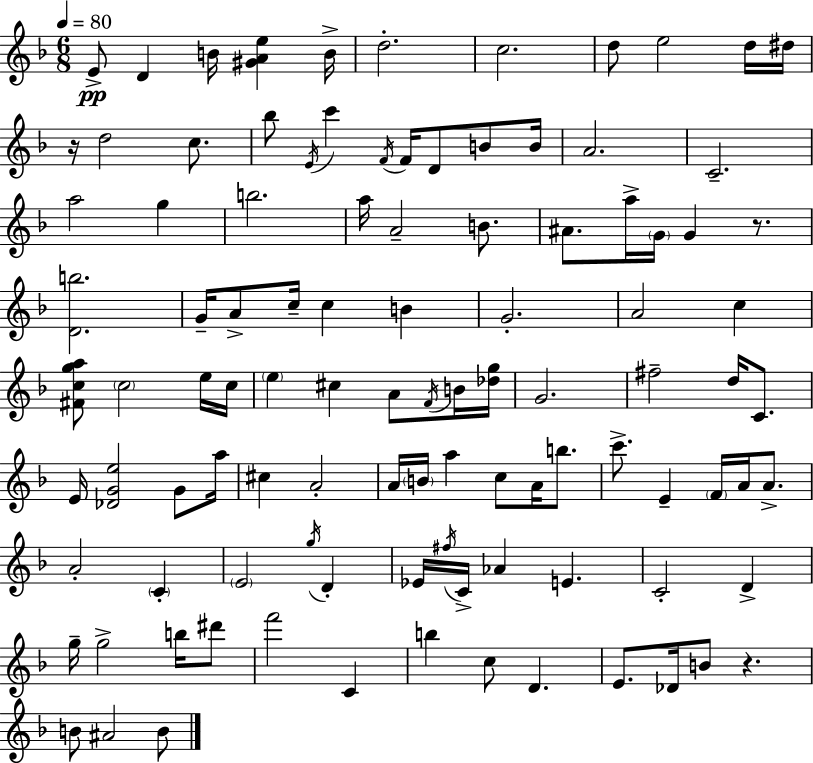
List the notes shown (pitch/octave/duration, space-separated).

E4/e D4/q B4/s [G#4,A4,E5]/q B4/s D5/h. C5/h. D5/e E5/h D5/s D#5/s R/s D5/h C5/e. Bb5/e {E4/s} C6/q {F4/s} F4/s D4/e B4/e B4/s A4/h. C4/h. A5/h G5/q B5/h. A5/s A4/h B4/e. A#4/e. A5/s G4/s G4/q R/e. [D4,B5]/h. G4/s A4/e C5/s C5/q B4/q G4/h. A4/h C5/q [F#4,C5,G5,A5]/e C5/h E5/s C5/s E5/q C#5/q A4/e {F4/s} B4/s [Db5,G5]/s G4/h. F#5/h D5/s C4/e. E4/s [Db4,G4,E5]/h G4/e A5/s C#5/q A4/h A4/s B4/s A5/q C5/e A4/s B5/e. C6/e. E4/q F4/s A4/s A4/e. A4/h C4/q E4/h {G5/s} D4/q Eb4/s {F#5/s} C4/s Ab4/q E4/q. C4/h D4/q G5/s G5/h B5/s D#6/e F6/h C4/q B5/q C5/e D4/q. E4/e. Db4/s B4/e R/q. B4/e A#4/h B4/e